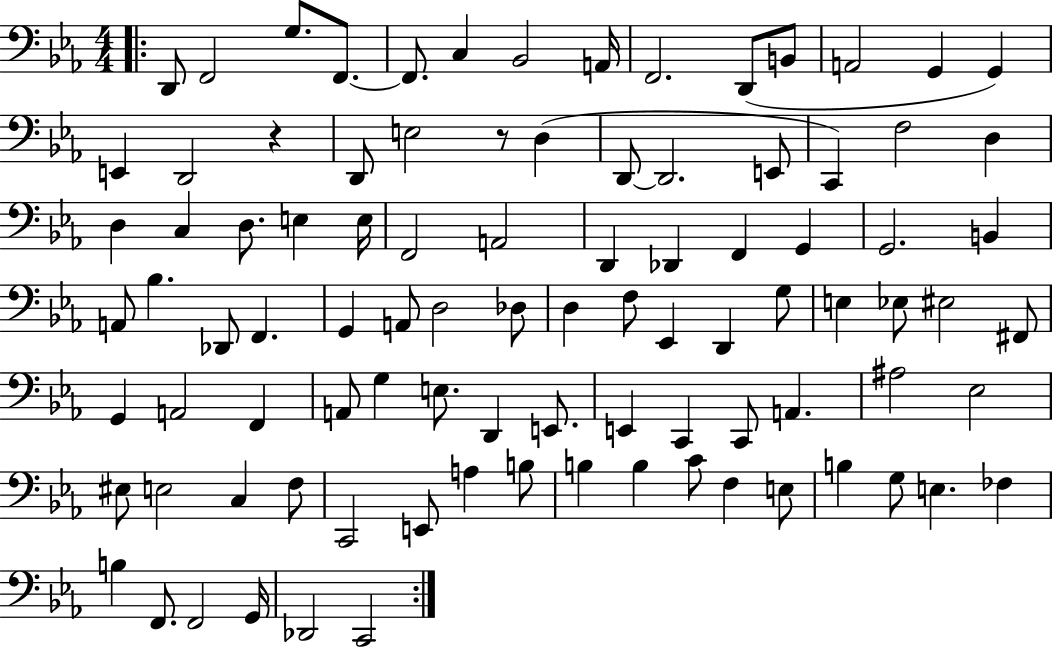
X:1
T:
M:4/4
L:1/8
K:Eb clef=bass
|: D,, F,,4 G,3/2 F,,3/2- | F,,3/2 C,2 B,,4 =A,,/2 | F,,6 (D,, =B,, | =A,,4 G,,2 G,,2) |
=E,,2 D,,4 z2 | D,, =E,4 z (D,2 | D,,- D,,6 =E,, | C,,2) F,4 D,2 |
D,2 C,2 D,3/2 =E,2 =E,/2 | F,,4 =A,,4 | D,,2 _D,,2 F,,2 G,,2 | G,,6 =B,,2 |
=A,, B,3 _D,, F,,3 | G,,2 =A,, D,4 _D, | D,2 F, E,,2 D,,2 G, | =E,2 _E, ^E,4 ^F,, |
G,,2 =A,,4 F,,2 | =A,, G,2 =E,3/2 D,,2 =E,,3/2 | =E,,2 C,,2 C,, =A,,3 | ^A,4 E,4 |
^E, =E,4 C,2 F, | C,,4 =E,, =A,2 =B, | =B,2 =B,2 C F,2 =E, | =B,2 G, =E,3 _F,2 |
=B,2 F,,3/2 F,,4 G,,/2 | _D,,4 C,,4 :|